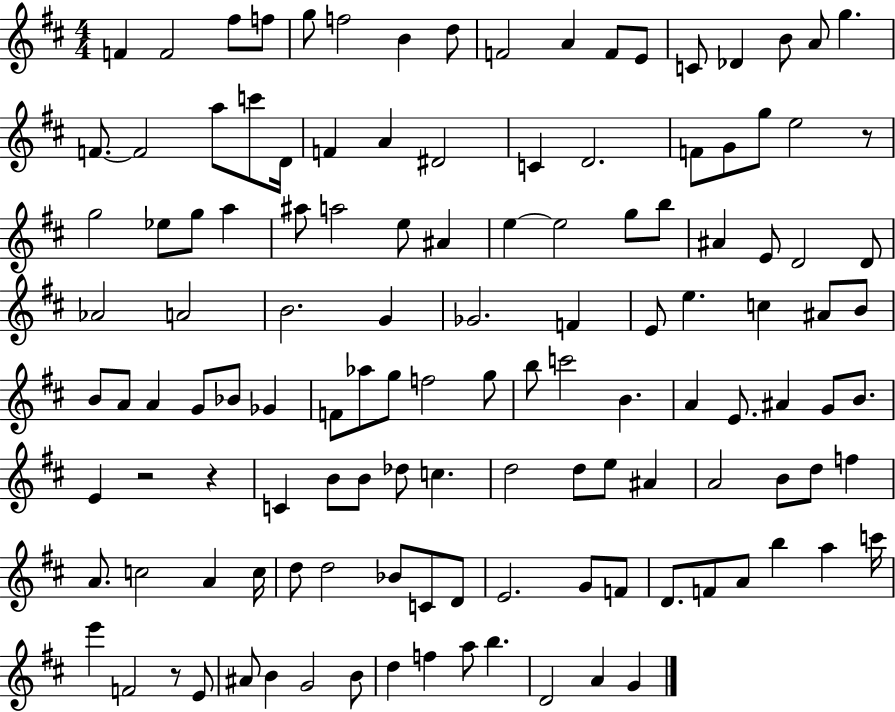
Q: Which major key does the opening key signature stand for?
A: D major